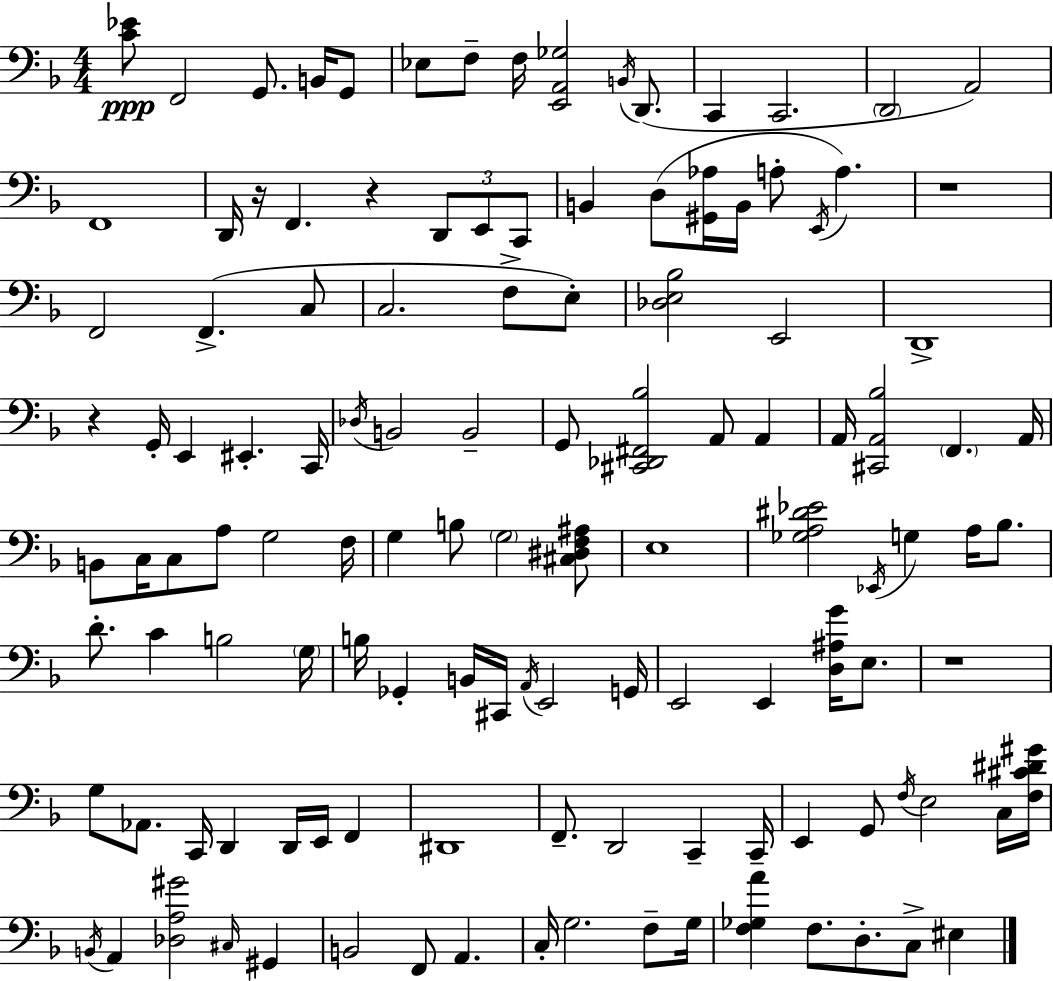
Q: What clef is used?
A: bass